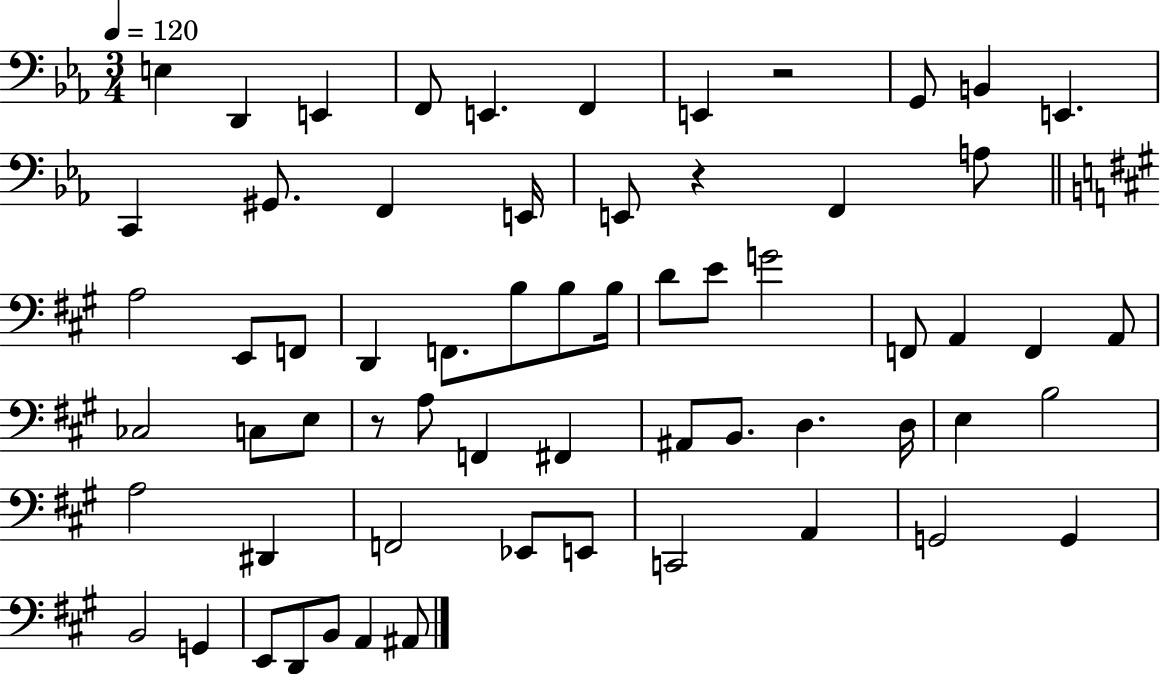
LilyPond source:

{
  \clef bass
  \numericTimeSignature
  \time 3/4
  \key ees \major
  \tempo 4 = 120
  e4 d,4 e,4 | f,8 e,4. f,4 | e,4 r2 | g,8 b,4 e,4. | \break c,4 gis,8. f,4 e,16 | e,8 r4 f,4 a8 | \bar "||" \break \key a \major a2 e,8 f,8 | d,4 f,8. b8 b8 b16 | d'8 e'8 g'2 | f,8 a,4 f,4 a,8 | \break ces2 c8 e8 | r8 a8 f,4 fis,4 | ais,8 b,8. d4. d16 | e4 b2 | \break a2 dis,4 | f,2 ees,8 e,8 | c,2 a,4 | g,2 g,4 | \break b,2 g,4 | e,8 d,8 b,8 a,4 ais,8 | \bar "|."
}